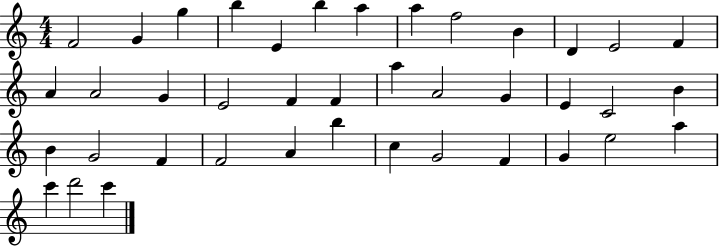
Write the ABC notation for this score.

X:1
T:
M:4/4
L:1/8
K:C
F4 G2 g2 | b2 E2 b2 a2 | a2 f4 B2 | D2 E4 F2 |
A2 A4 G2 | E4 F2 F2 | a2 A4 G2 | E2 C4 B2 |
B2 G4 F2 | F4 A2 b2 | c2 G4 F2 | G2 e4 a2 |
c'2 d'4 c'2 |]